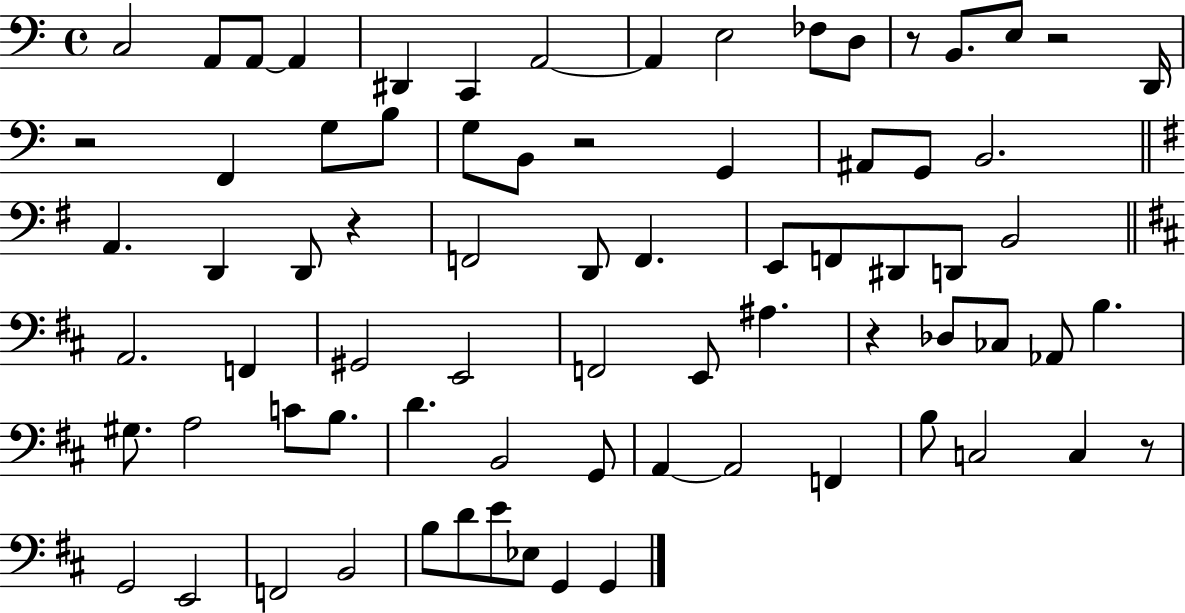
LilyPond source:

{
  \clef bass
  \time 4/4
  \defaultTimeSignature
  \key c \major
  c2 a,8 a,8~ a,4 | dis,4 c,4 a,2~ | a,4 e2 fes8 d8 | r8 b,8. e8 r2 d,16 | \break r2 f,4 g8 b8 | g8 b,8 r2 g,4 | ais,8 g,8 b,2. | \bar "||" \break \key g \major a,4. d,4 d,8 r4 | f,2 d,8 f,4. | e,8 f,8 dis,8 d,8 b,2 | \bar "||" \break \key b \minor a,2. f,4 | gis,2 e,2 | f,2 e,8 ais4. | r4 des8 ces8 aes,8 b4. | \break gis8. a2 c'8 b8. | d'4. b,2 g,8 | a,4~ a,2 f,4 | b8 c2 c4 r8 | \break g,2 e,2 | f,2 b,2 | b8 d'8 e'8 ees8 g,4 g,4 | \bar "|."
}